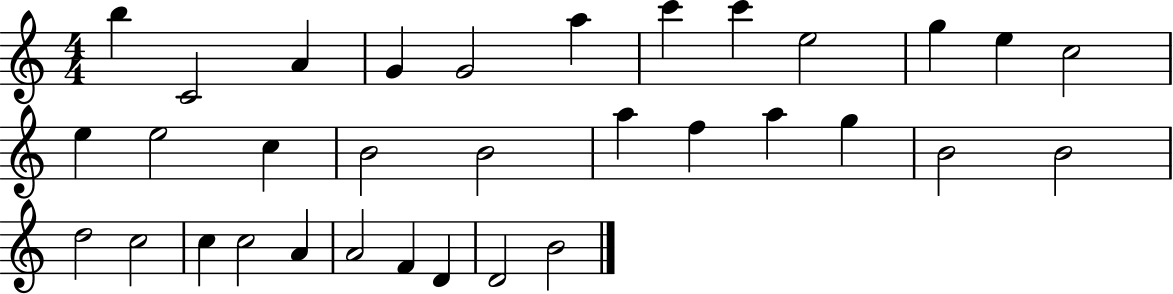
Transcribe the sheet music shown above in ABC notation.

X:1
T:
M:4/4
L:1/8
K:C
b2 C4 A2 | G2 G4 a2 | c'2 c'2 e4 | g2 e2 c4 |
e2 e4 c2 | B4 B4 | a2 f2 a2 g2 | B4 B4 |
d4 c4 | c2 c4 A2 | A4 F2 D2 | D4 B4 |]